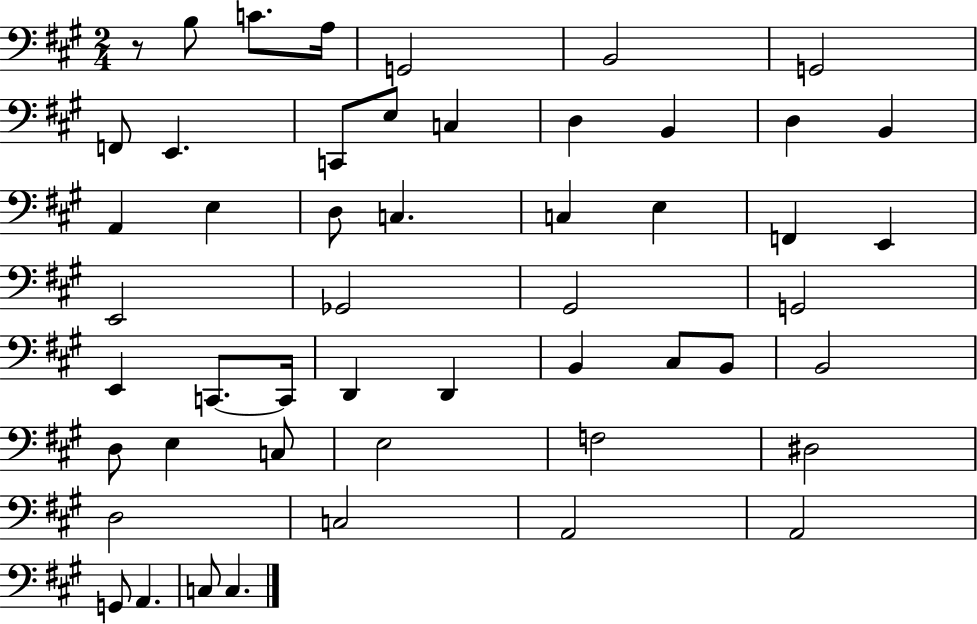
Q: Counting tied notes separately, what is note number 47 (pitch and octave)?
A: G2